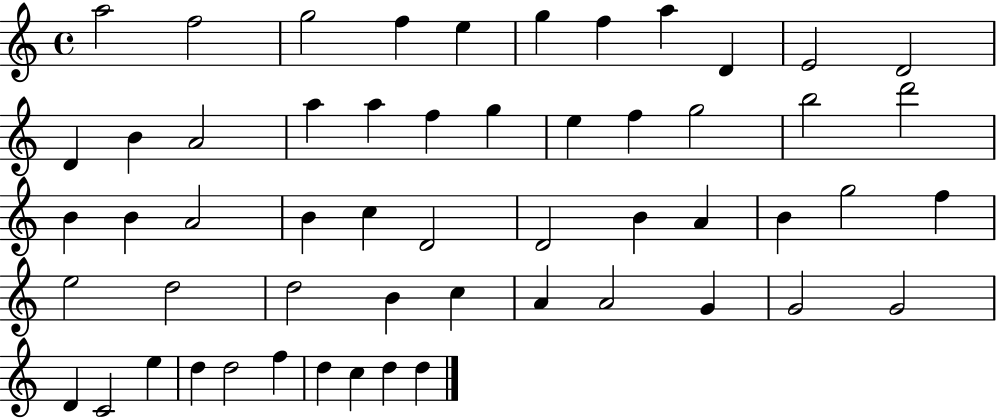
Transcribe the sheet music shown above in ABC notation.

X:1
T:
M:C
L:1/8
K:C
a4 f4 | g4 f2 e2 | g2 f2 a2 D2 | E4 D4 |
D2 B2 A4 | a2 a2 f2 g2 | e2 f2 g4 | b4 d'4 |
B2 B2 A4 | B2 c2 D4 | D4 B2 A2 | B2 g4 f2 |
e4 d4 | d4 B2 c2 | A2 A4 G2 | G4 G4 |
D2 C4 e2 | d2 d4 f2 | d2 c2 d2 d2 |]